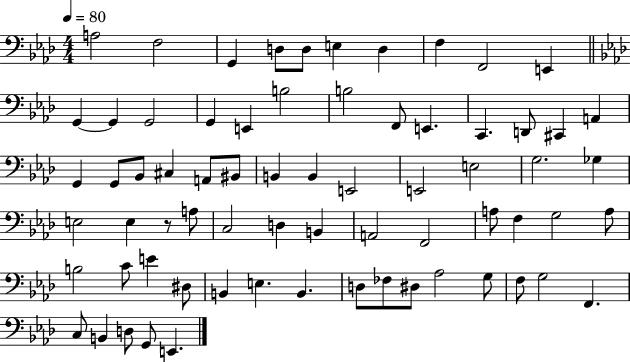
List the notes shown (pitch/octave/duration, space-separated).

A3/h F3/h G2/q D3/e D3/e E3/q D3/q F3/q F2/h E2/q G2/q G2/q G2/h G2/q E2/q B3/h B3/h F2/e E2/q. C2/q. D2/e C#2/q A2/q G2/q G2/e Bb2/e C#3/q A2/e B#2/e B2/q B2/q E2/h E2/h E3/h G3/h. Gb3/q E3/h E3/q R/e A3/e C3/h D3/q B2/q A2/h F2/h A3/e F3/q G3/h A3/e B3/h C4/e E4/q D#3/e B2/q E3/q. B2/q. D3/e Fb3/e D#3/e Ab3/h G3/e F3/e G3/h F2/q. C3/e B2/q D3/e G2/e E2/q.